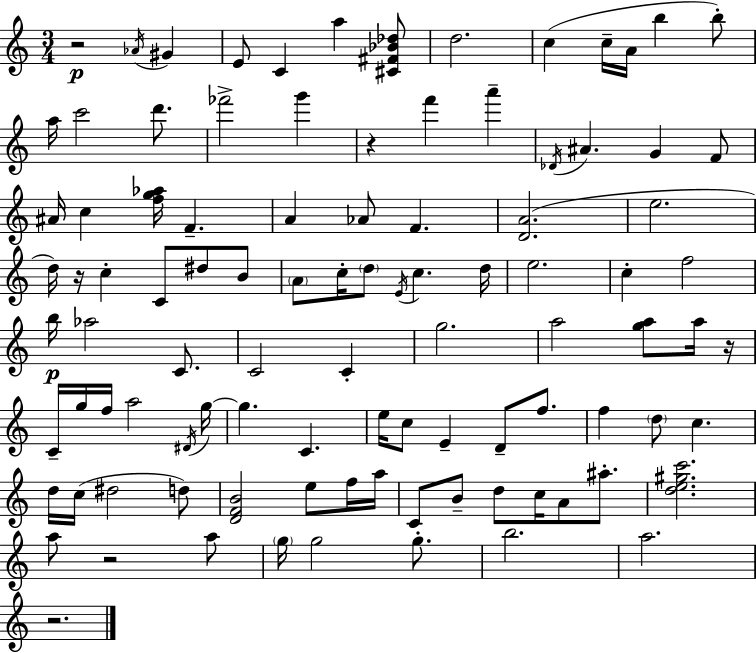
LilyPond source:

{
  \clef treble
  \numericTimeSignature
  \time 3/4
  \key c \major
  r2\p \acciaccatura { aes'16 } gis'4 | e'8 c'4 a''4 <cis' fis' bes' des''>8 | d''2. | c''4( c''16-- a'16 b''4 b''8-.) | \break a''16 c'''2 d'''8. | fes'''2-> g'''4 | r4 f'''4 a'''4-- | \acciaccatura { des'16 } ais'4. g'4 f'8 | \break ais'16 c''4 <f'' g'' aes''>16 f'4.-- | a'4 aes'8 f'4. | <d' a'>2.( | e''2. | \break d''16) r16 c''4-. c'8 dis''8 b'8 | \parenthesize a'8 c''16-. \parenthesize d''8 \acciaccatura { e'16 } c''4. d''16 | e''2. | c''4-. f''2 | \break b''16\p aes''2 c'8. | c'2 c'4-. | g''2. | a''2 <g'' a''>8 a''16 r16 | \break c'16-- g''16 f''16 a''2 \acciaccatura { dis'16 } g''16~ | g''4. c'4. | e''16 c''8 e'4-- d'8-- f''8. | f''4 \parenthesize d''8 c''4. | \break d''16 c''16( dis''2 d''8) | <d' f' b'>2 e''8 f''16 a''16 | c'8 b'8-- d''8 c''16 a'8 ais''8.-. | <d'' e'' gis'' c'''>2. | \break a''8 r2 a''8 | \parenthesize g''16 g''2 g''8.-. | b''2. | a''2. | \break r2. | \bar "|."
}